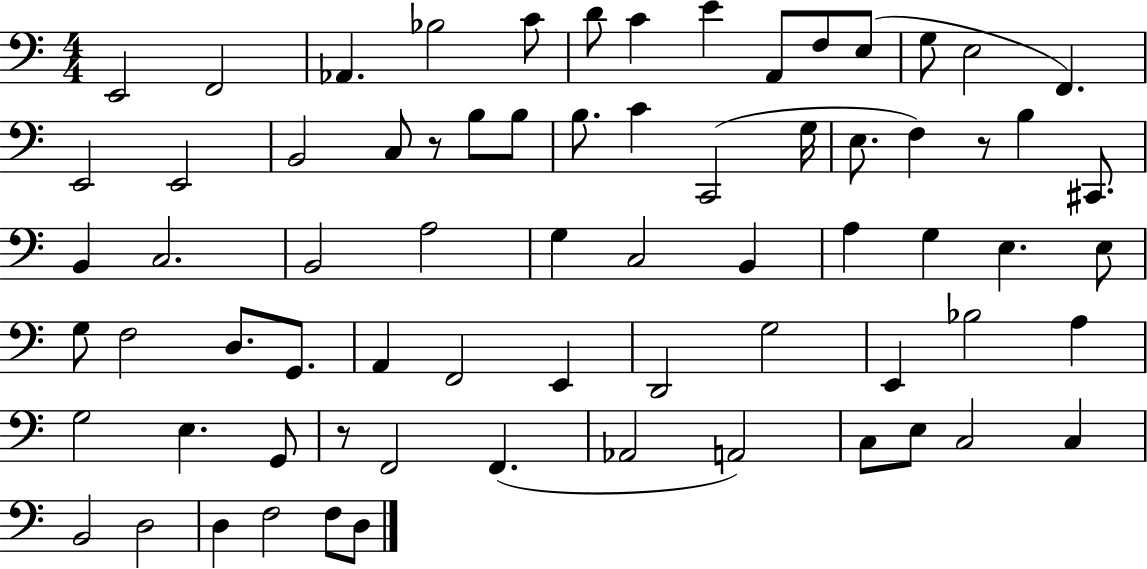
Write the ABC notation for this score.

X:1
T:
M:4/4
L:1/8
K:C clef=bass
E,,4 F,,4 | _A,,3 _B,4 C | D C2 E2 A,, F, (E, | G, E,4 F,,3) |
E,,4 E,,4 | B,,4 C, z B, B, | B,3/2 C2 (C,,4 G,/2 | E,3/2 F,2) z B,2 ^C,,3/2 |
B,,2 C,6 | B,,4 A,4 | G,2 C,4 B,,2 | A,2 G,2 E,3 E, |
G, F,4 D,3/2 G,,3/2 | A,,2 F,,4 E,,2 | D,,4 G,4 | E,,2 _B,4 A,2 |
G,4 E,3 G,, | z F,,4 (F,,3 | _A,,4 =A,,4) | C, E, C,4 C,2 |
B,,4 D,4 | D,2 F,4 F, D, |]